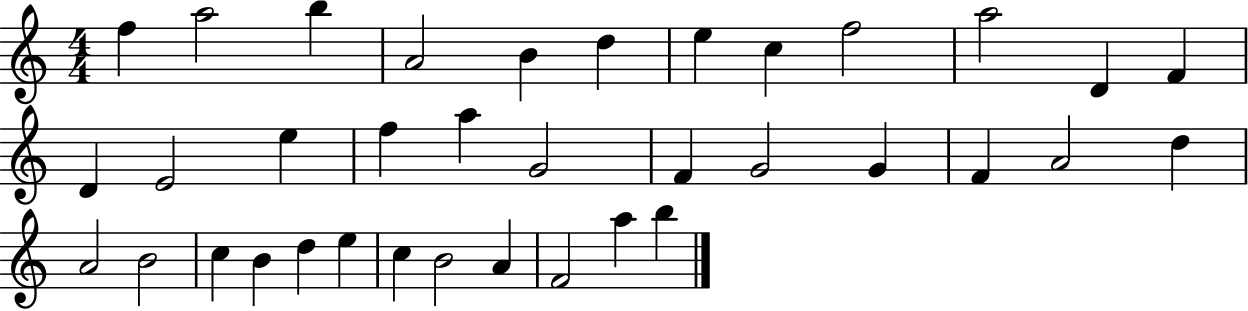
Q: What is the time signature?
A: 4/4